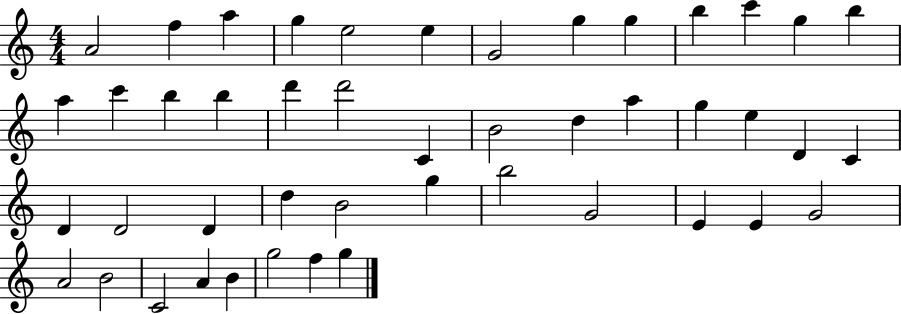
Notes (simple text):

A4/h F5/q A5/q G5/q E5/h E5/q G4/h G5/q G5/q B5/q C6/q G5/q B5/q A5/q C6/q B5/q B5/q D6/q D6/h C4/q B4/h D5/q A5/q G5/q E5/q D4/q C4/q D4/q D4/h D4/q D5/q B4/h G5/q B5/h G4/h E4/q E4/q G4/h A4/h B4/h C4/h A4/q B4/q G5/h F5/q G5/q